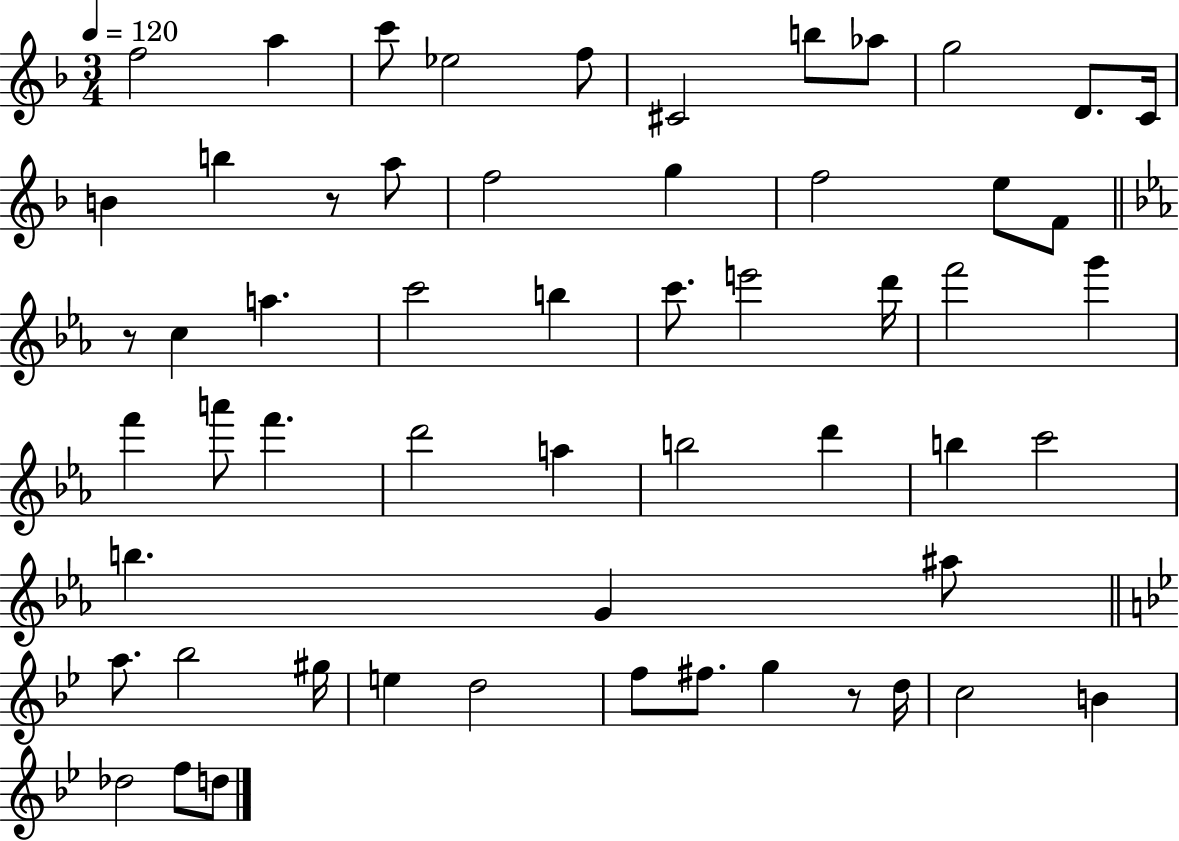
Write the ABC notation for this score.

X:1
T:
M:3/4
L:1/8
Q:1/4=120
K:F
f4 a2 | c' _e4 f | ^C4 =b _a | g4 D3/2 C/2 |
=B2 =b2 z a | f4 g2 | f4 e F ||
K:Cm
z c2 =a3 | c'4 =b2 | c'3/2 =e'4 d'/2 | f'4 g'2 |
f'2 =a' f'3 | d'4 =a2 | =b4 d'2 | =b2 c'4 |
=b3 G2 ^a ||
K:Bb
a3/2 b4 ^g/2 | =e2 d4 | f ^f3/2 g2 z d/2 | c4 =B2 |
_d4 f =d |]